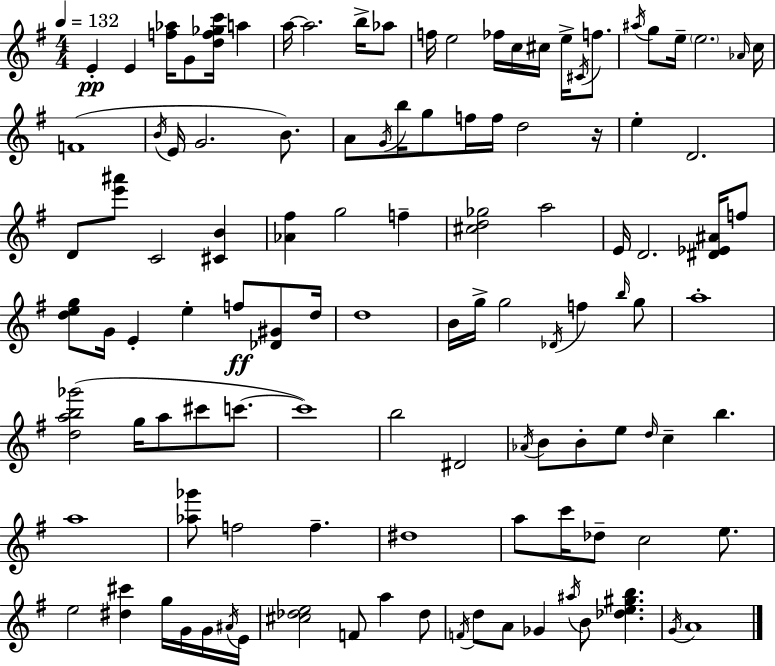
X:1
T:
M:4/4
L:1/8
Q:1/4=132
K:Em
!pp!.E2 E2 [=f_a]/2 G [d=f_gc']/2 =a2 | a/2- a6 !accent!b/2 _a | =f/2 e4 _f/2 c/2 ^c/2 !accent!e/2 {/^C/2} =f3/2 | {/^a/2} g !tenuto!e/2 e6 {_A/2} c/2 |
(=F8 | {/B/2} E/2 G6 B3/2) | A {/G/2} b/2 g =f/2 =f/2 d4 z/2 | .e2 D6 |
D [e'^a'] C4 [^CB]2 | [_Af]2 g4 !tenuto!=f2 | [^cd_g]4 a4 | E/2 D6 [^D_E^A]/2 =f |
[deg] G/2 .E2 .e2 !ff!=f [_D^G] =d/2 | d8 | B/2 !accent!g/2 g4 {/_D/2} =f2 {b/2} g | .a8 |
([dab_g']4 =g/2 a ^c' =c'3/2- | c'8) | b4 ^D4 | {/_A/2} B .B e {d/2} !tenuto!c2 b3 |
a8 | [_a_g'] =f4 !tenuto!=f3 | ^d8 | a c'/2 !tenuto!_d c4 e3/2 |
e4 [^d^c']2 g/2 G/2 G/2 {/^A/2} E/2 | [^c_de]4 =F a2 _d | {/=F/2} d A _G2 {/^a/2} B [_de^gb]3 | {/G/2} A8 |]